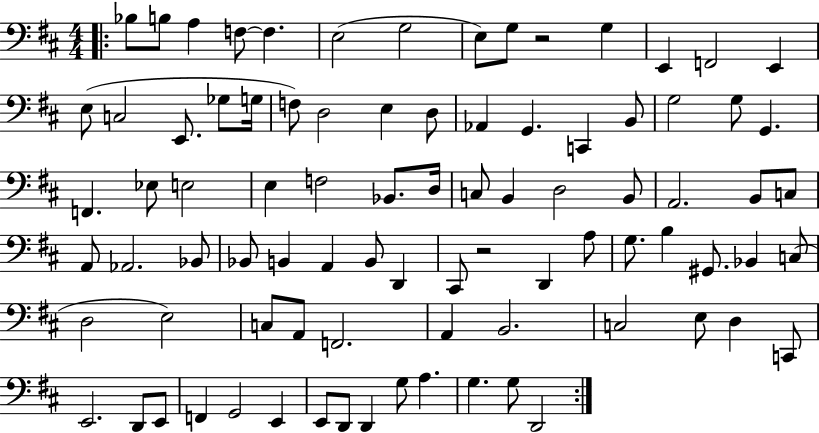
X:1
T:
M:4/4
L:1/8
K:D clef=bass
|: _B, =B, A,2 =F,- =F,3 | (E,4 G,4 | E,) G, z4 G,2 | E,,2 =F,,4 E,,2 |
(E, =C,4 E,,3/2 _G, =G,/2 | =F,) D,4 E,2 D, | _A,,2 G,,3 =C,,2 B,, | G,4 G, G,,3 |
=F,,3 _E, =E,4 | E,2 =F,4 _B,,3/2 D,/2 | =C, B,,2 D,4 B,, | A,,6 B,, =C, |
A,, _A,,6 _B,, | _B,, =B,,2 A,,2 =B,, D,,2 | C,, z4 D,,2 A, | G,3/2 B,2 ^G,,3/2 _B,,2 (=C, |
D,4 E,4) | =C, A,, =F,,6 | A,,2 B,,6 | =C,4 E, D,2 =C,, |
E,,6 D,, E,, | =F,,2 G,,4 E,,2 | E,, D,, D,,2 G, A,3 | G,3 G, D,,4 :|